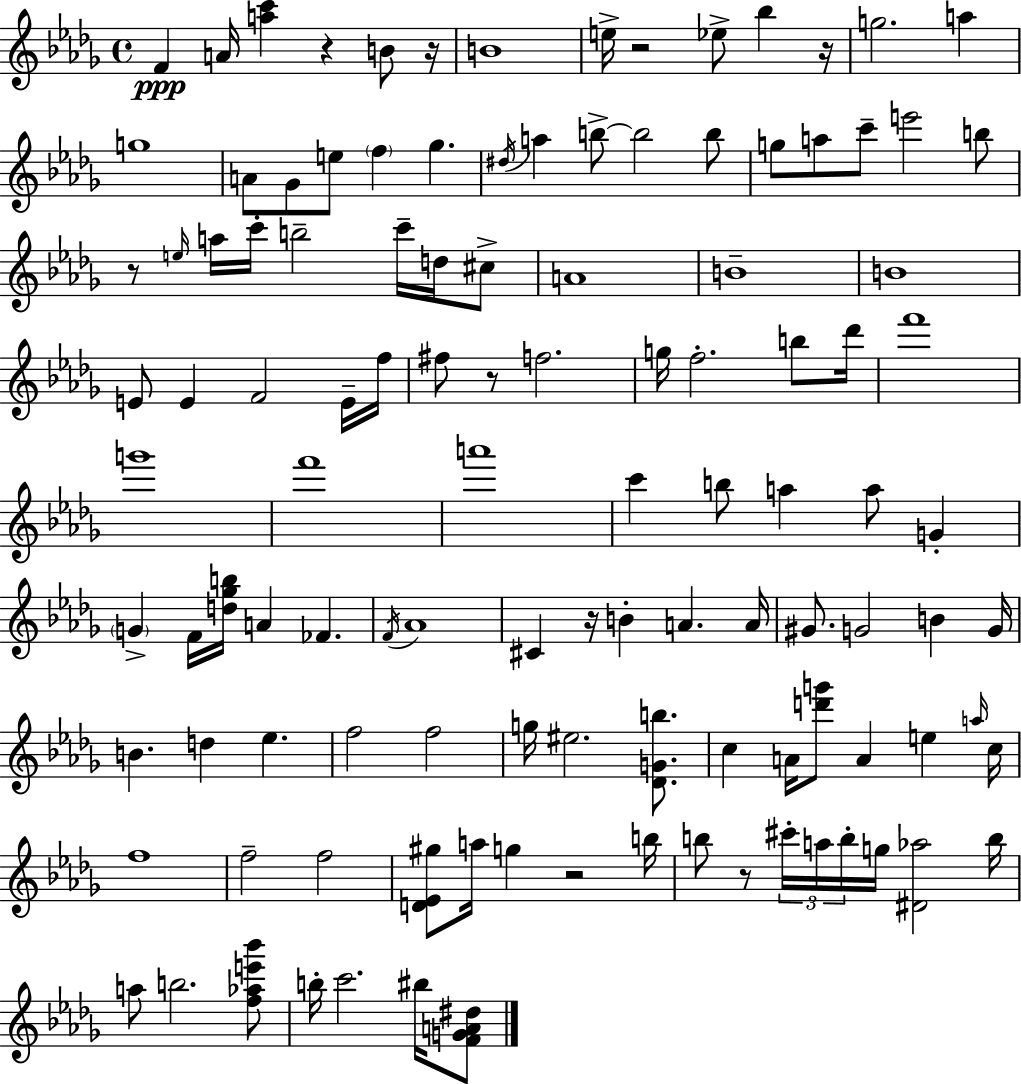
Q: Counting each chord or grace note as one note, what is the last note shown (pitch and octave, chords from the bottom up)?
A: [F4,G4,A4,D#5]